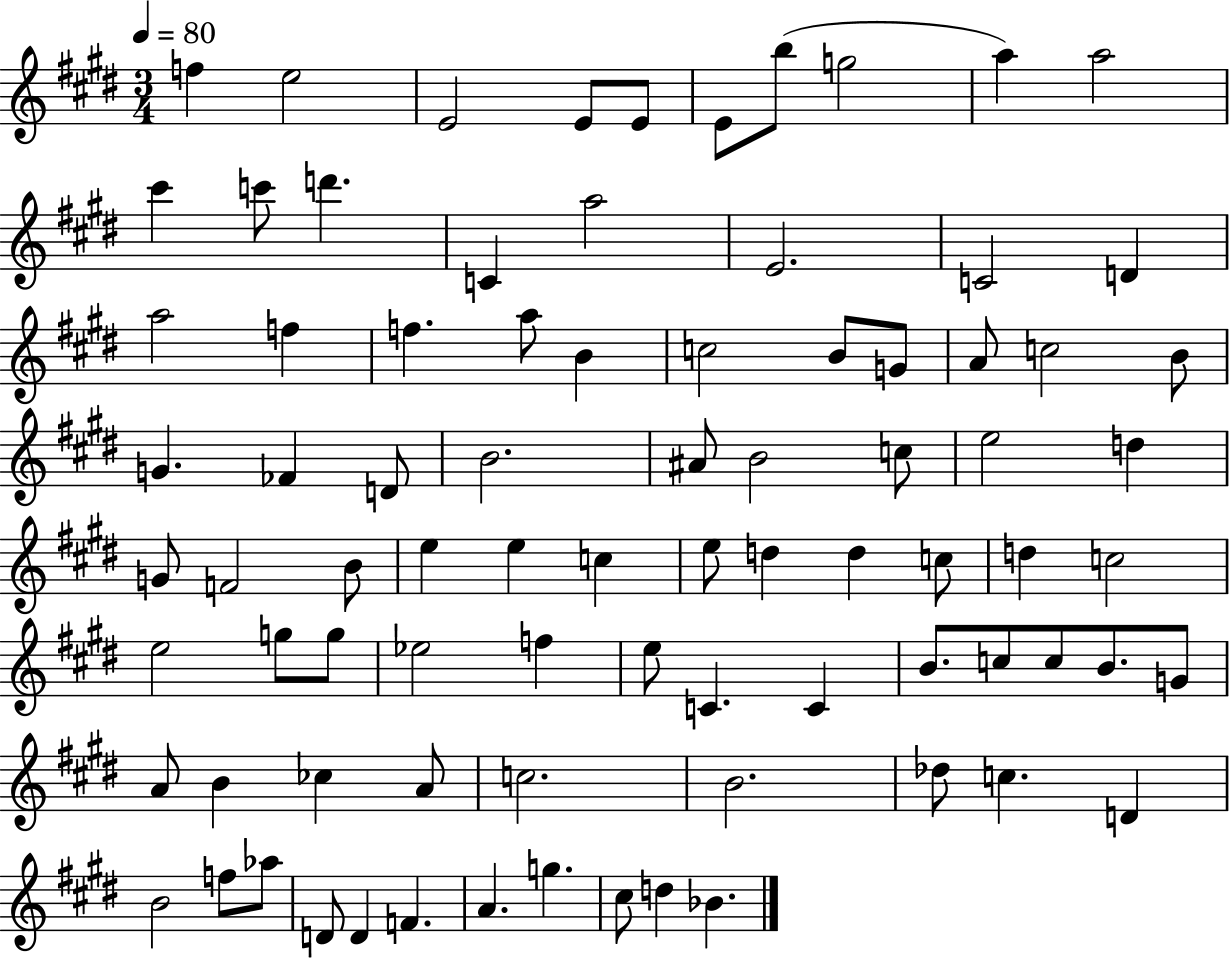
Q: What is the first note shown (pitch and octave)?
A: F5